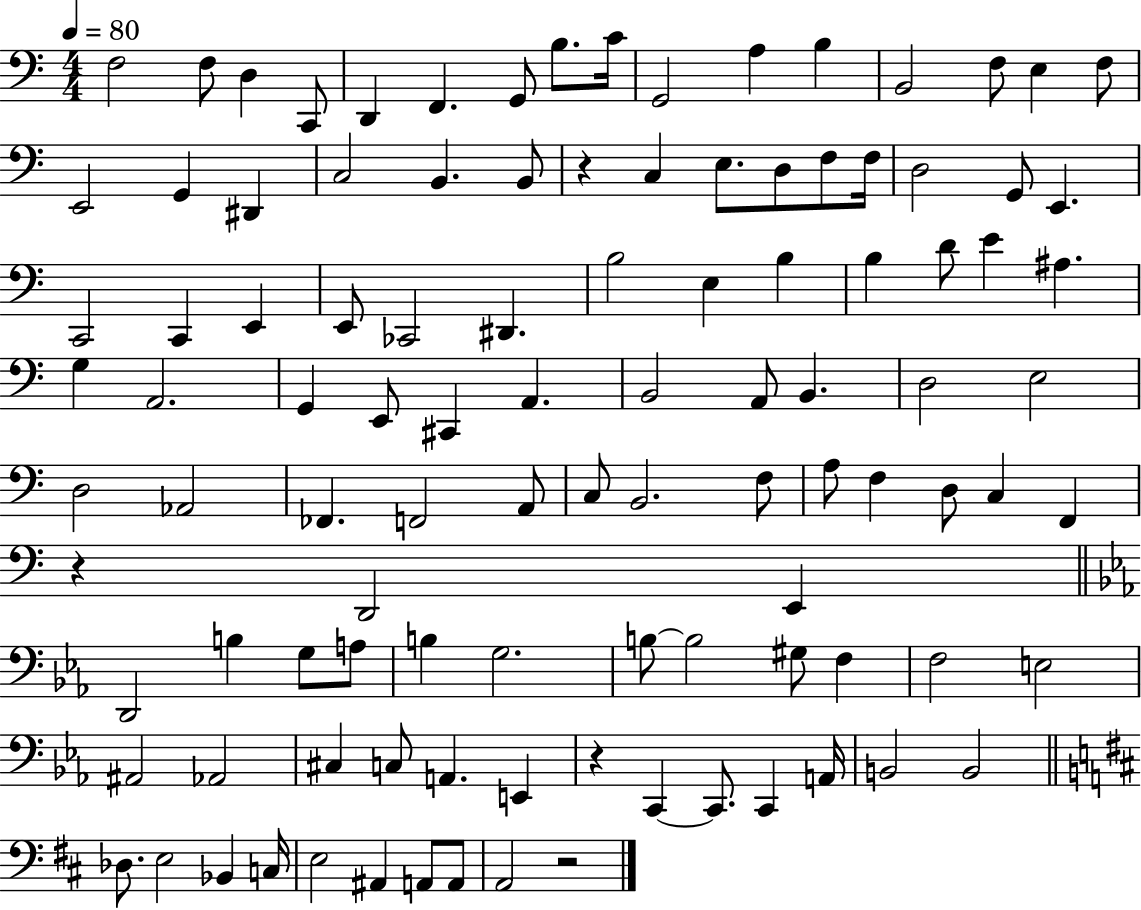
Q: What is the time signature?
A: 4/4